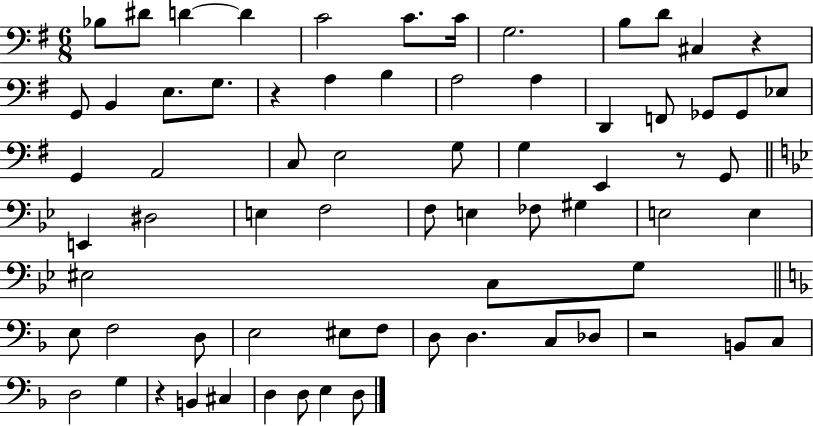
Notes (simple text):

Bb3/e D#4/e D4/q D4/q C4/h C4/e. C4/s G3/h. B3/e D4/e C#3/q R/q G2/e B2/q E3/e. G3/e. R/q A3/q B3/q A3/h A3/q D2/q F2/e Gb2/e Gb2/e Eb3/e G2/q A2/h C3/e E3/h G3/e G3/q E2/q R/e G2/e E2/q D#3/h E3/q F3/h F3/e E3/q Fb3/e G#3/q E3/h E3/q E#3/h C3/e G3/e E3/e F3/h D3/e E3/h E#3/e F3/e D3/e D3/q. C3/e Db3/e R/h B2/e C3/e D3/h G3/q R/q B2/q C#3/q D3/q D3/e E3/q D3/e